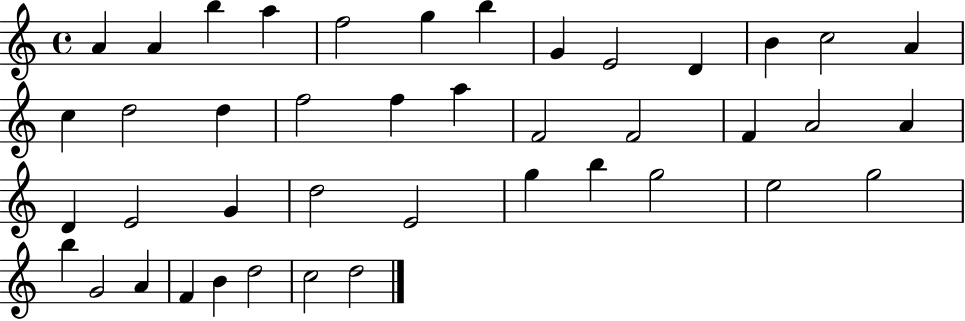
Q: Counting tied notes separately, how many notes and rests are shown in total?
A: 42